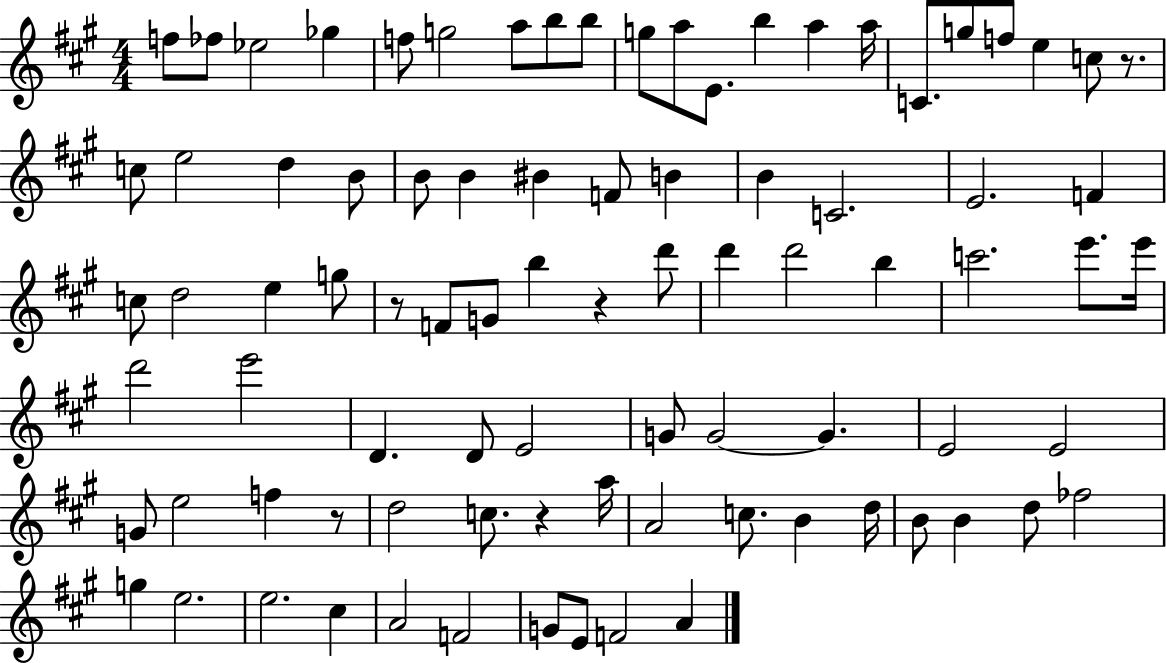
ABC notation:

X:1
T:
M:4/4
L:1/8
K:A
=f _f _e4 _g2 | =f =g4 a b b | =g a E3/2 b2 a2 a/2 | =C3/2 =g =f e2 =c z3/2 |
=c e4 d2 B | B B2 ^B2 =F =B2 | B2 =C6 | E6 =F2 |
=c d4 e2 =g | z =F =G b2 z2 d' | d'2 d'4 b2 | =c'6 e'3/2 e'/2 |
d'4 e'4 | D3 D E4 | =G =G4- =G3 | E4 E4 |
=G e4 =f2 z | d4 =c3/2 z2 a/2 | A4 =c3/2 B2 d/2 | B B2 d _f4 |
=g2 e6 | e6 c2 | A4 =F4 | =G E =F4 A2 |]